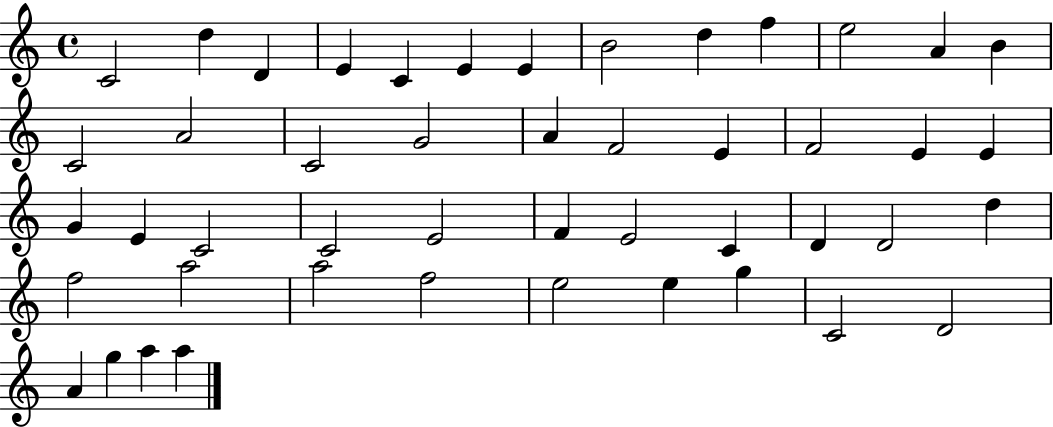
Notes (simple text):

C4/h D5/q D4/q E4/q C4/q E4/q E4/q B4/h D5/q F5/q E5/h A4/q B4/q C4/h A4/h C4/h G4/h A4/q F4/h E4/q F4/h E4/q E4/q G4/q E4/q C4/h C4/h E4/h F4/q E4/h C4/q D4/q D4/h D5/q F5/h A5/h A5/h F5/h E5/h E5/q G5/q C4/h D4/h A4/q G5/q A5/q A5/q